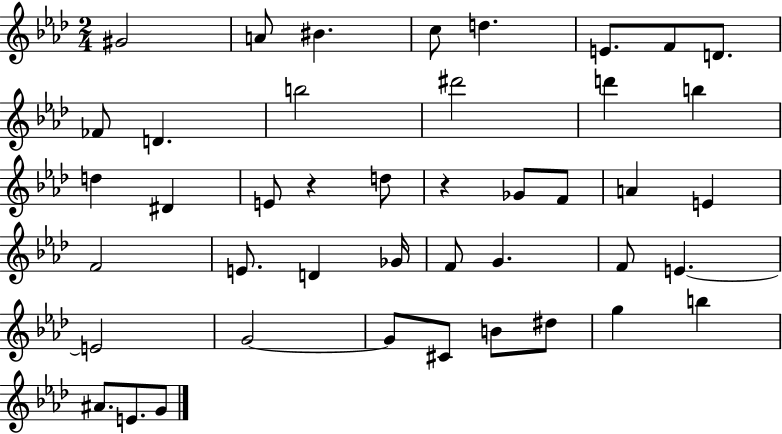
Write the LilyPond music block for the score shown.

{
  \clef treble
  \numericTimeSignature
  \time 2/4
  \key aes \major
  gis'2 | a'8 bis'4. | c''8 d''4. | e'8. f'8 d'8. | \break fes'8 d'4. | b''2 | dis'''2 | d'''4 b''4 | \break d''4 dis'4 | e'8 r4 d''8 | r4 ges'8 f'8 | a'4 e'4 | \break f'2 | e'8. d'4 ges'16 | f'8 g'4. | f'8 e'4.~ | \break e'2 | g'2~ | g'8 cis'8 b'8 dis''8 | g''4 b''4 | \break ais'8. e'8. g'8 | \bar "|."
}